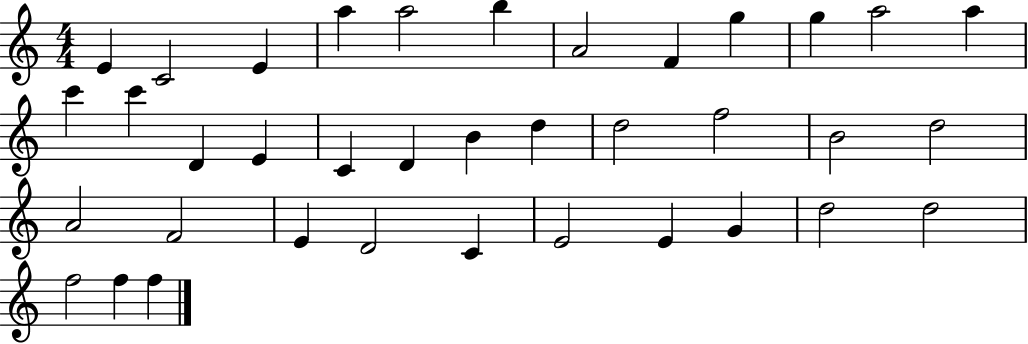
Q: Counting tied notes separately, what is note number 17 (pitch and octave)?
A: C4